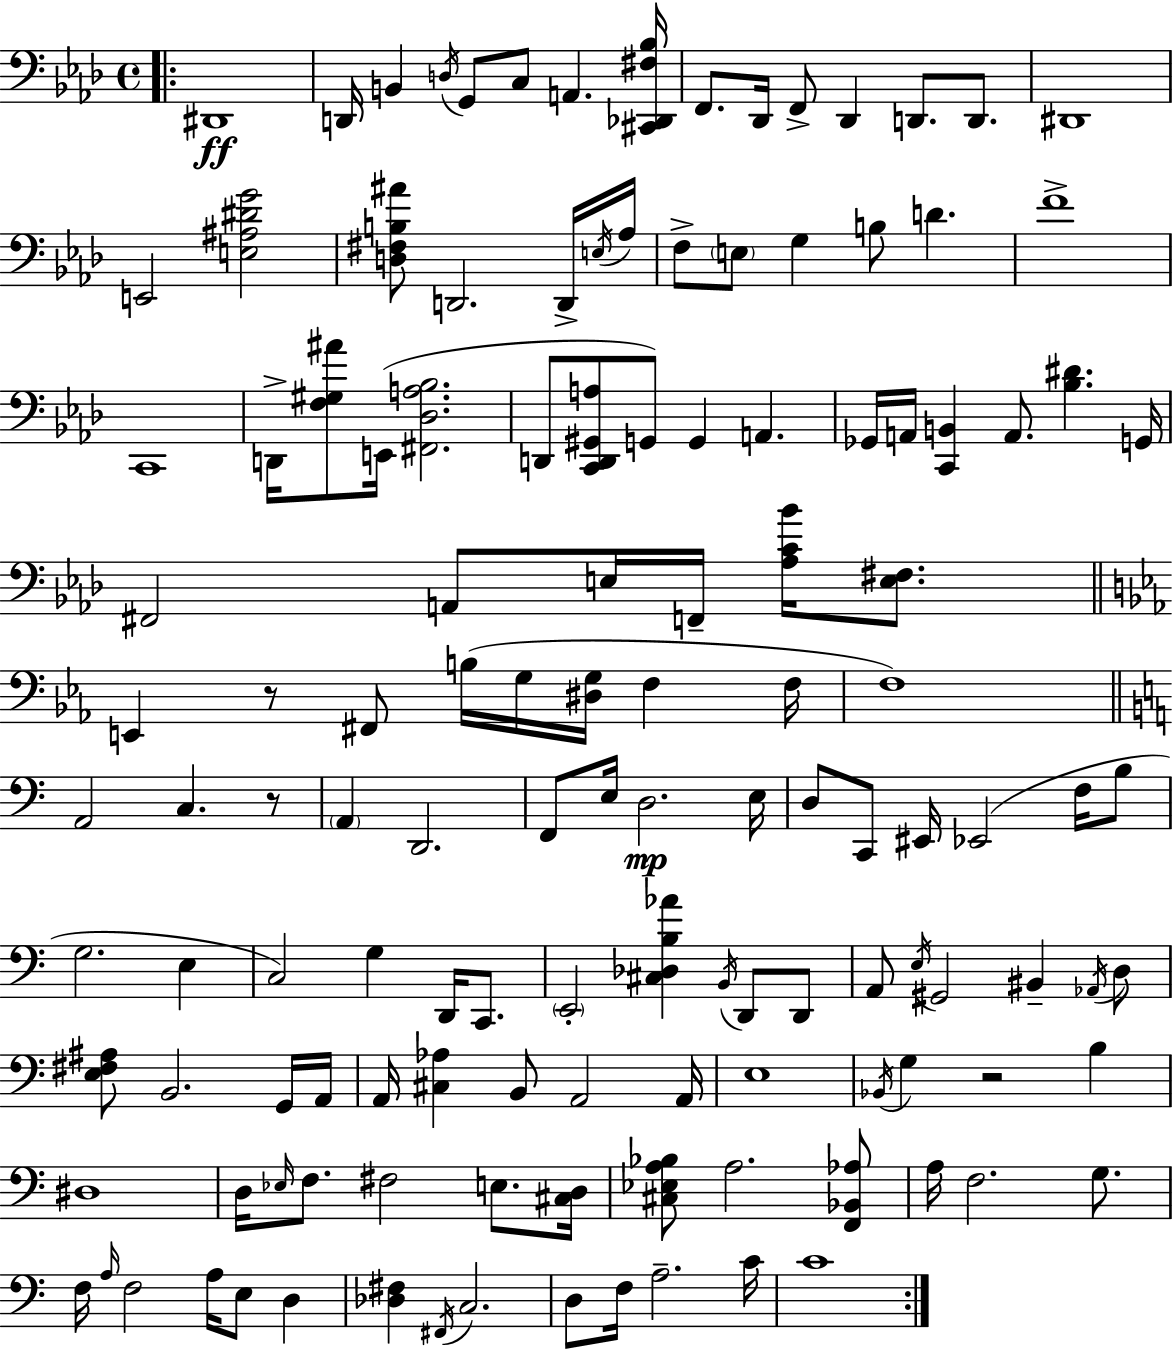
{
  \clef bass
  \time 4/4
  \defaultTimeSignature
  \key f \minor
  \repeat volta 2 { \bar ".|:" dis,1\ff | d,16 b,4 \acciaccatura { d16 } g,8 c8 a,4. <cis, des, fis bes>16 | f,8. des,16 f,8-> des,4 d,8. d,8. | dis,1 | \break e,2 <e ais dis' g'>2 | <d fis b ais'>8 d,2. d,16-> \acciaccatura { e16 } aes16 | f8-> \parenthesize e8 g4 b8 d'4. | f'1-> | \break c,1 | d,16-> <f gis ais'>8 e,16( <fis, des a bes>2. | d,8 <c, d, gis, a>8 g,8) g,4 a,4. | ges,16 a,16 <c, b,>4 a,8. <bes dis'>4. g,16 | \break fis,2 a,8 e16 f,16-- <aes c' bes'>16 <e fis>8. | \bar "||" \break \key ees \major e,4 r8 fis,8 b16( g16 <dis g>16 f4 f16 | f1) | \bar "||" \break \key a \minor a,2 c4. r8 | \parenthesize a,4 d,2. | f,8 e16 d2.\mp e16 | d8 c,8 eis,16 ees,2( f16 b8 | \break g2. e4 | c2) g4 d,16 c,8. | \parenthesize e,2-. <cis des b aes'>4 \acciaccatura { b,16 } d,8 d,8 | a,8 \acciaccatura { e16 } gis,2 bis,4-- \acciaccatura { aes,16 } d8 | \break <e fis ais>8 b,2. g,16 a,16 | a,16 <cis aes>4 b,8 a,2 a,16 | e1 | \acciaccatura { bes,16 } g4 r2 b4 | \break dis1 | d16 \grace { ees16 } f8. fis2 e8. <cis d>16 | <cis ees a bes>8 a2. <f, bes, aes>8 | a16 f2. g8. | \break f16 \grace { a16 } f2 a16 e8 d4 | <des fis>4 \acciaccatura { fis,16 } c2. | d8 f16 a2.-- c'16 | c'1 | \break }
}